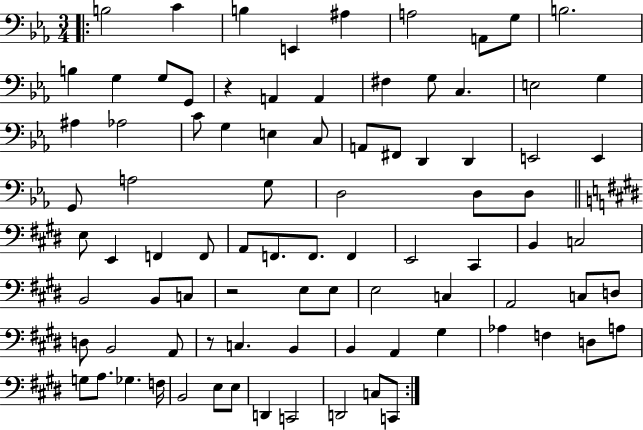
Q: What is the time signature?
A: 3/4